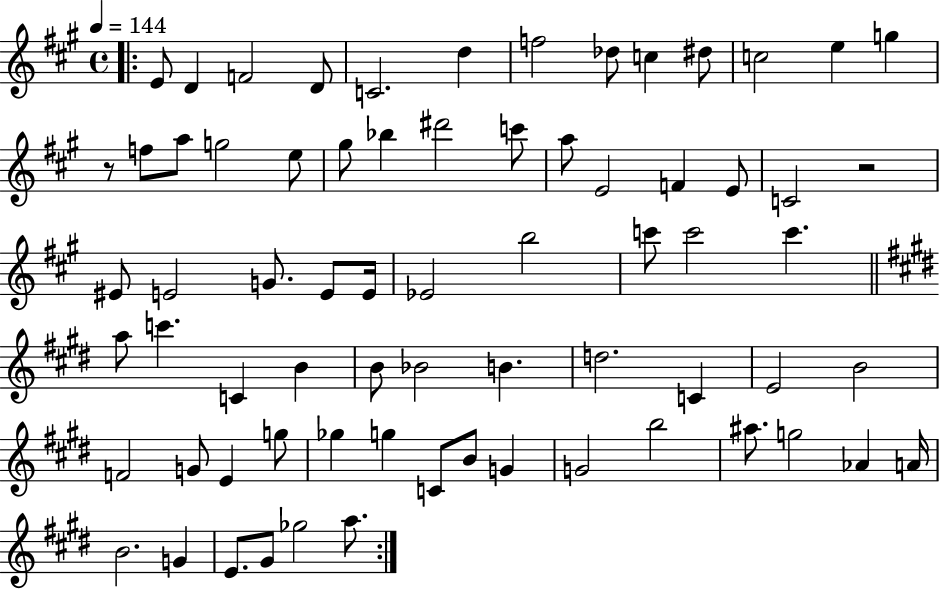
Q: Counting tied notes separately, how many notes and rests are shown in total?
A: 70